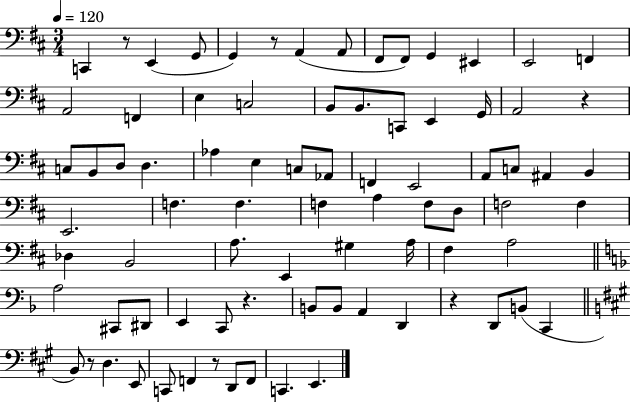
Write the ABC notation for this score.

X:1
T:
M:3/4
L:1/8
Q:1/4=120
K:D clef=bass
=C,,2 z (E,,2 G,, | G,,2) z (A,,2 A,, | F,, F,,) G,,2 ^E,,2 | E,,4 =F,,2 |
A,,4 =F,,2 | E,2 =C,4 | B,, B,,3/2 =C,, E,,2 G,,/2 | A,,4 z2 |
=C, B,, D, D,3 | _A,2 E,2 =C, _A,, | =F,,2 E,,4 | A,, =C, ^A,,2 B,,2 |
E,,6 | =F,3 =F,3 | =F,2 A,2 =F, D, | =F,4 =F,2 |
_D,2 B,,4 | A,3/2 E,,2 ^G,2 A,/2 | F,2 A,4 ||
K:F clef=bass
A,4 ^C,, ^D,, | E,,2 C,, z3 | =B,, =B,, A,,2 D,,2 | z2 D,, (=B,, C,,2 ||
K:A clef=bass
B,,) z D,3 E,, | =C,, =F,,2 z D,, =F,, | =C,,3 E,,3 |]